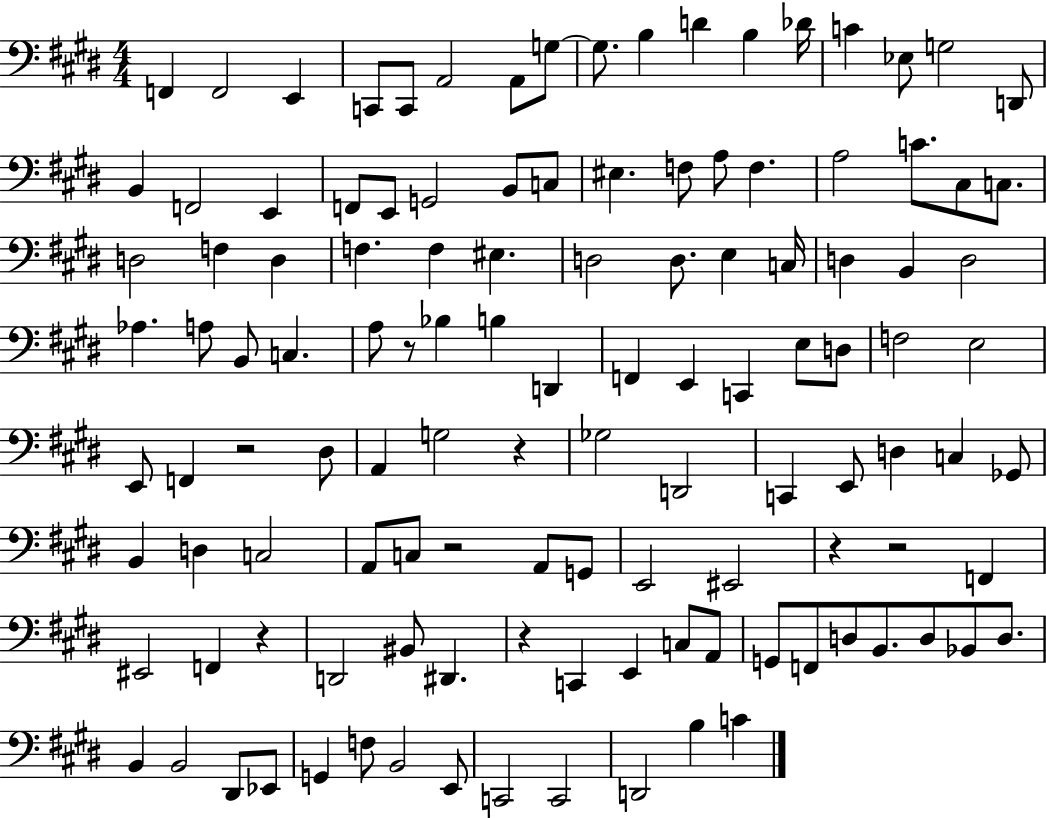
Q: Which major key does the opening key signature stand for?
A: E major